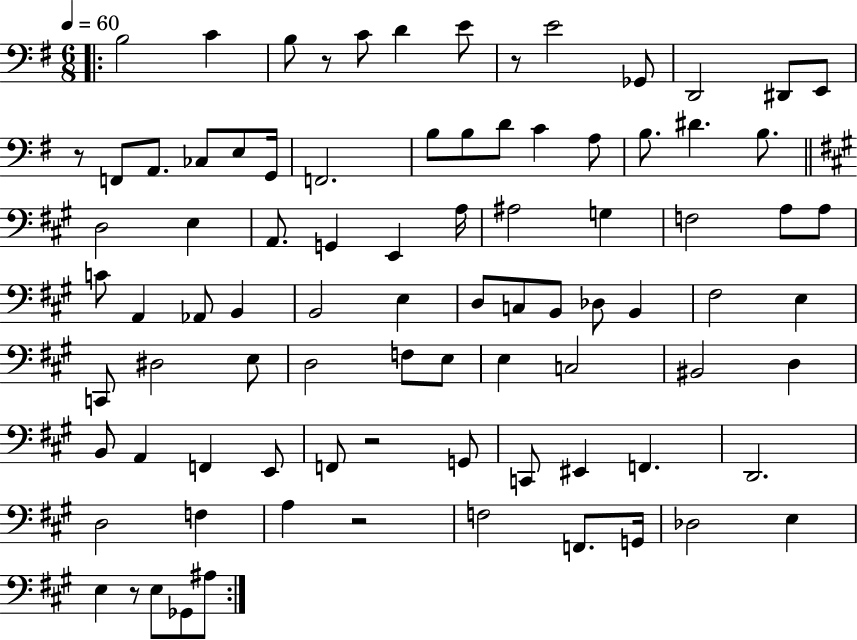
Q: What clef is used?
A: bass